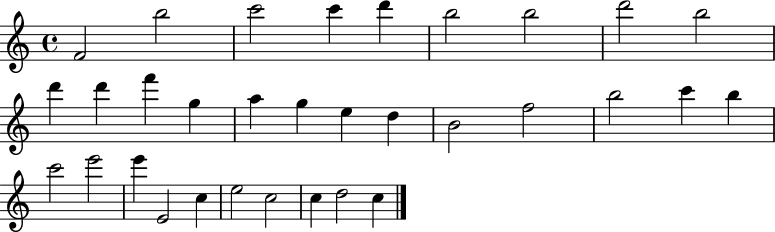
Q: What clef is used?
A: treble